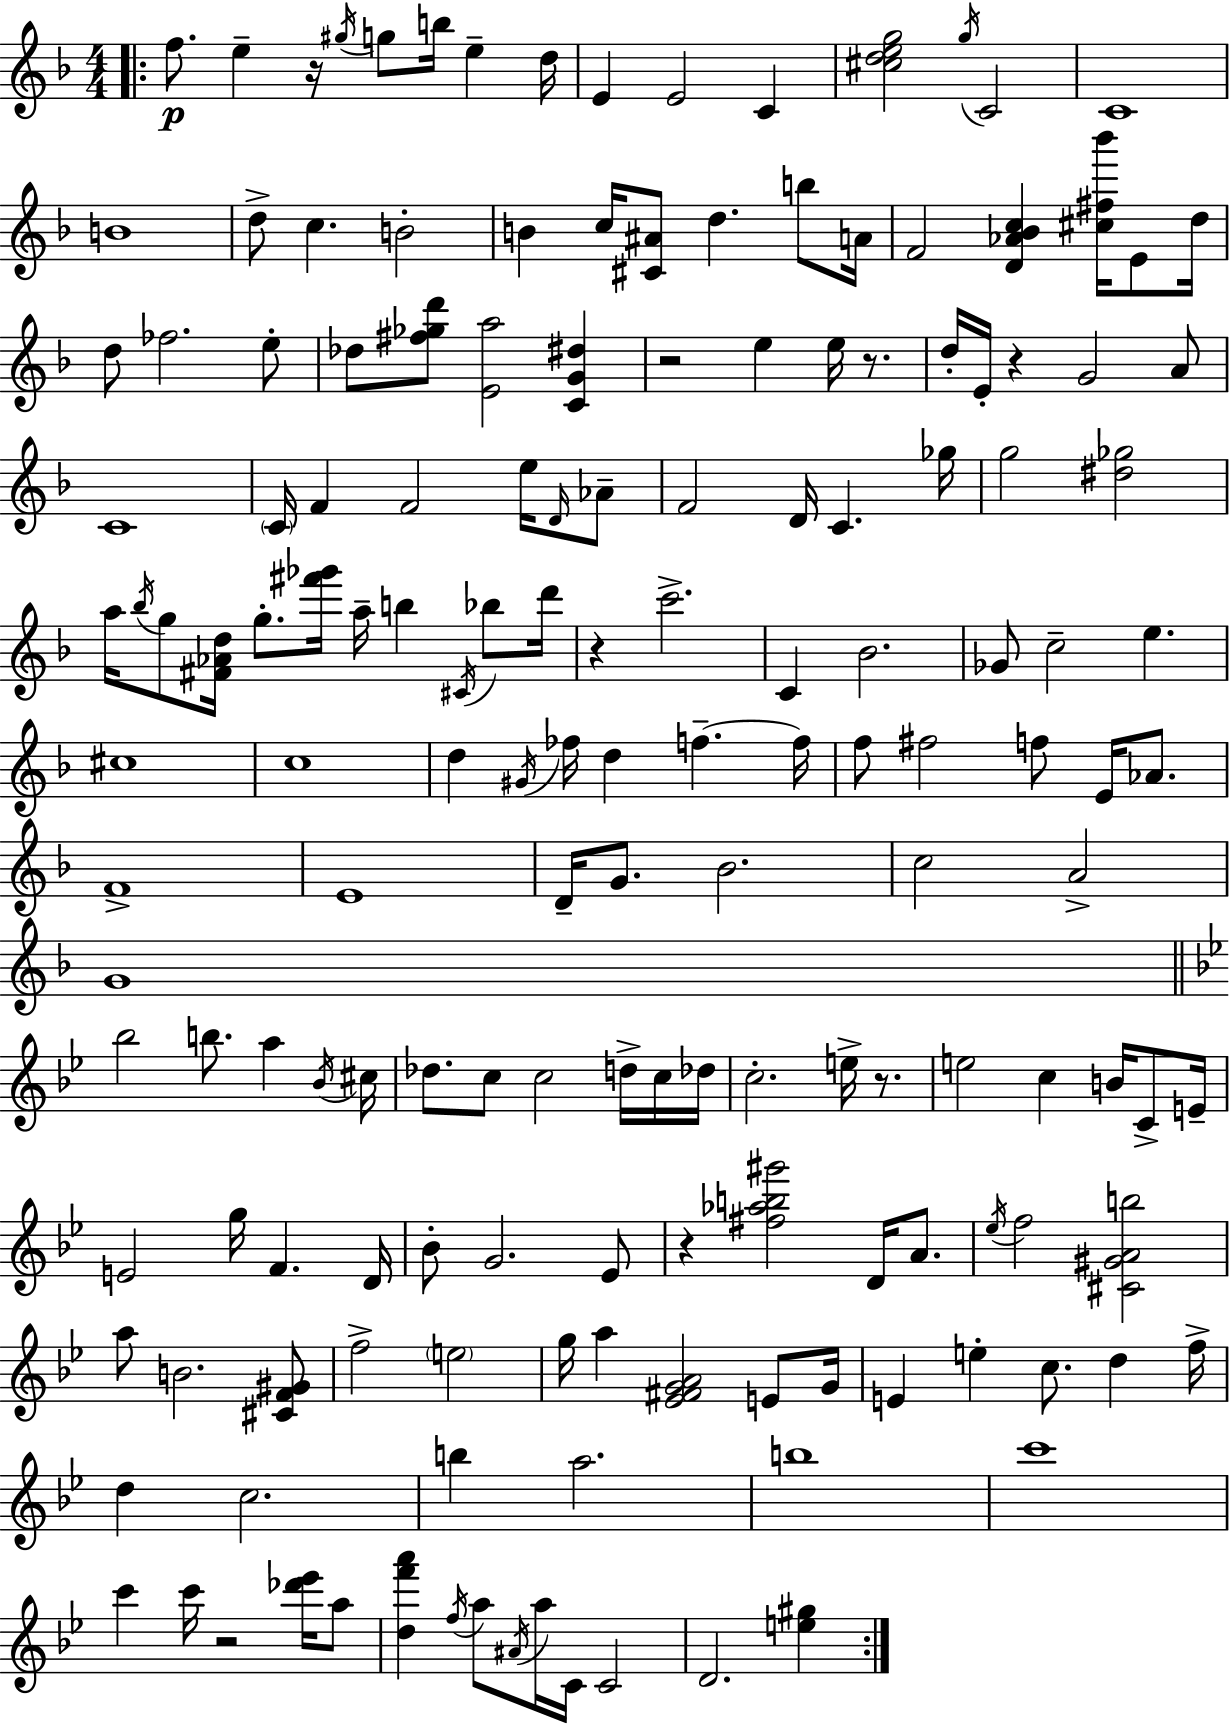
F5/e. E5/q R/s {G#5/s} G5/e B5/s E5/q D5/s E4/q E4/h C4/q [C#5,D5,E5,G5]/h {G5/s} C4/h C4/w B4/w D5/e C5/q. B4/h B4/q C5/s [C#4,A#4]/e D5/q. B5/e A4/s F4/h [D4,Ab4,Bb4,C5]/q [C#5,F#5,Bb6]/s E4/e D5/s D5/e Fb5/h. E5/e Db5/e [F#5,Gb5,D6]/e [E4,A5]/h [C4,G4,D#5]/q R/h E5/q E5/s R/e. D5/s E4/s R/q G4/h A4/e C4/w C4/s F4/q F4/h E5/s {D4/s} Ab4/e F4/h D4/s C4/q. Gb5/s G5/h [D#5,Gb5]/h A5/s {Bb5/s} G5/e [F#4,Ab4,D5]/s G5/e. [F#6,Gb6]/s A5/s B5/q {C#4/s} Bb5/e D6/s R/q C6/h. C4/q Bb4/h. Gb4/e C5/h E5/q. C#5/w C5/w D5/q {G#4/s} Fb5/s D5/q F5/q. F5/s F5/e F#5/h F5/e E4/s Ab4/e. F4/w E4/w D4/s G4/e. Bb4/h. C5/h A4/h G4/w Bb5/h B5/e. A5/q {Bb4/s} C#5/s Db5/e. C5/e C5/h D5/s C5/s Db5/s C5/h. E5/s R/e. E5/h C5/q B4/s C4/e E4/s E4/h G5/s F4/q. D4/s Bb4/e G4/h. Eb4/e R/q [F#5,Ab5,B5,G#6]/h D4/s A4/e. {Eb5/s} F5/h [C#4,G#4,A4,B5]/h A5/e B4/h. [C#4,F4,G#4]/e F5/h E5/h G5/s A5/q [Eb4,F#4,G4,A4]/h E4/e G4/s E4/q E5/q C5/e. D5/q F5/s D5/q C5/h. B5/q A5/h. B5/w C6/w C6/q C6/s R/h [Db6,Eb6]/s A5/e [D5,F6,A6]/q {F5/s} A5/e {A#4/s} A5/s C4/s C4/h D4/h. [E5,G#5]/q